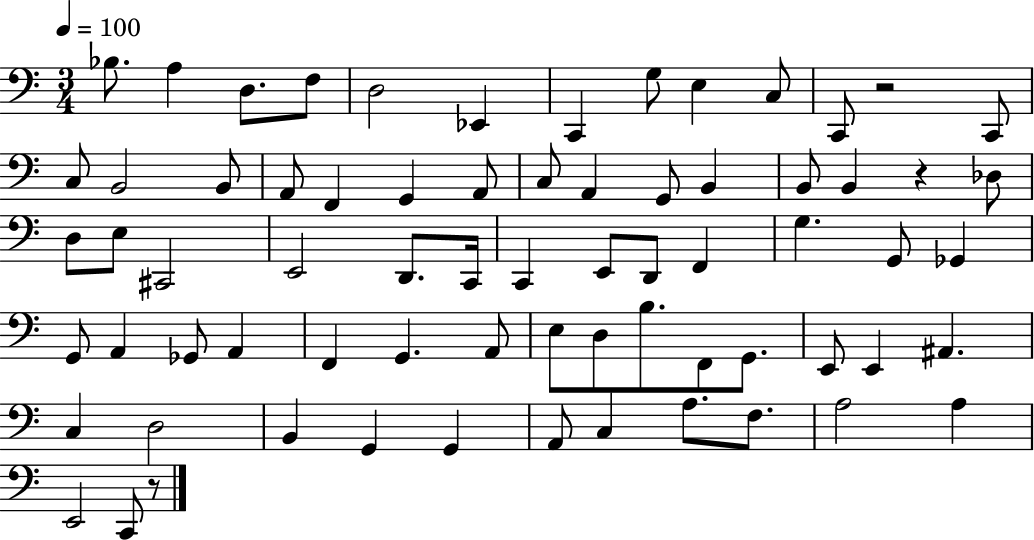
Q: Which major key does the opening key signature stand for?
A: C major